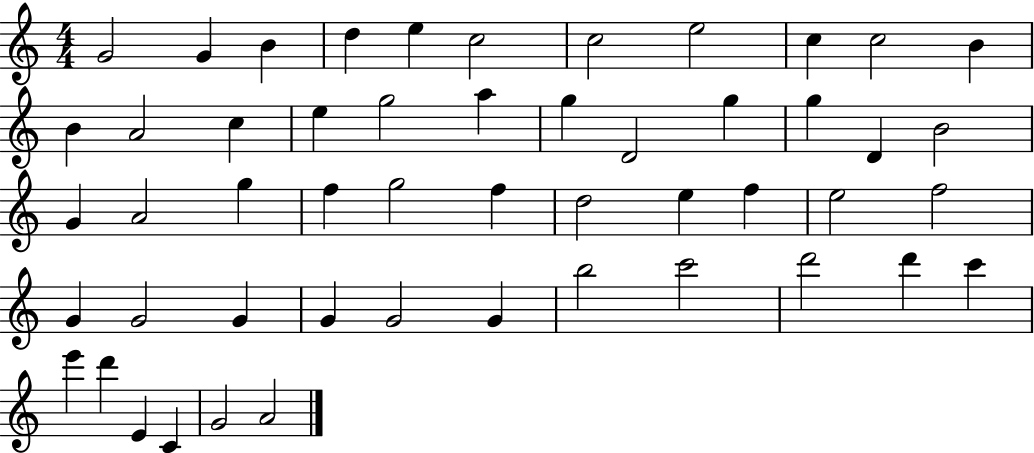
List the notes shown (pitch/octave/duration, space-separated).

G4/h G4/q B4/q D5/q E5/q C5/h C5/h E5/h C5/q C5/h B4/q B4/q A4/h C5/q E5/q G5/h A5/q G5/q D4/h G5/q G5/q D4/q B4/h G4/q A4/h G5/q F5/q G5/h F5/q D5/h E5/q F5/q E5/h F5/h G4/q G4/h G4/q G4/q G4/h G4/q B5/h C6/h D6/h D6/q C6/q E6/q D6/q E4/q C4/q G4/h A4/h